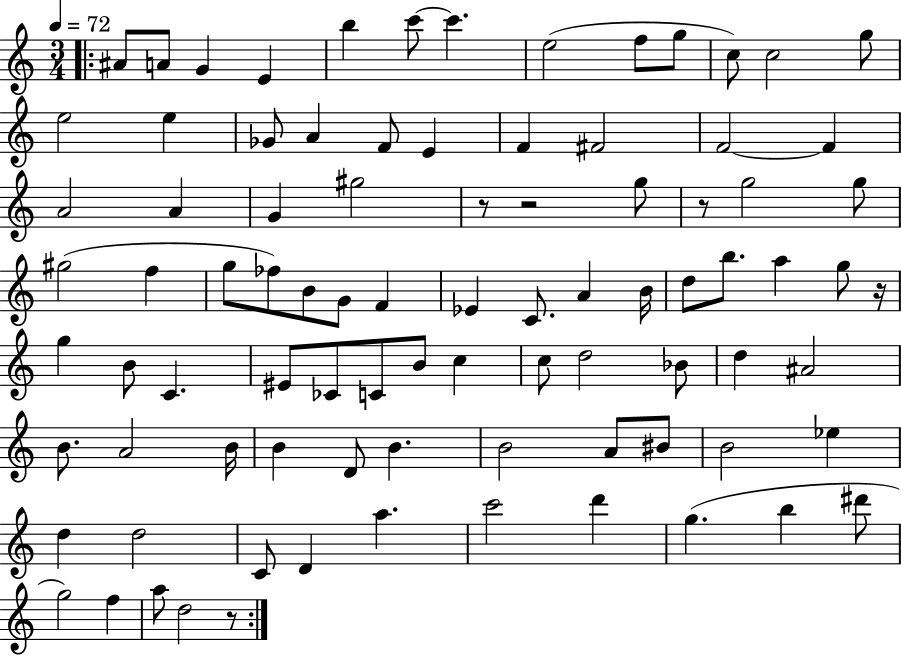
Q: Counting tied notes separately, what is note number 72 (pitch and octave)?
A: C4